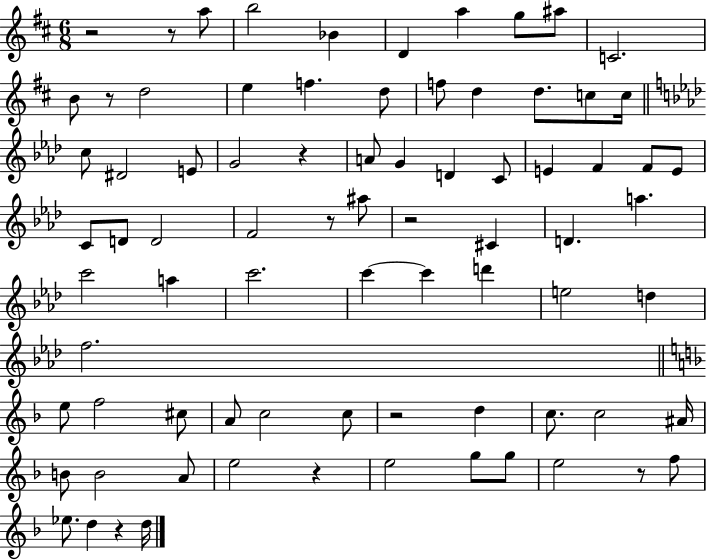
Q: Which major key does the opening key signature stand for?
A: D major